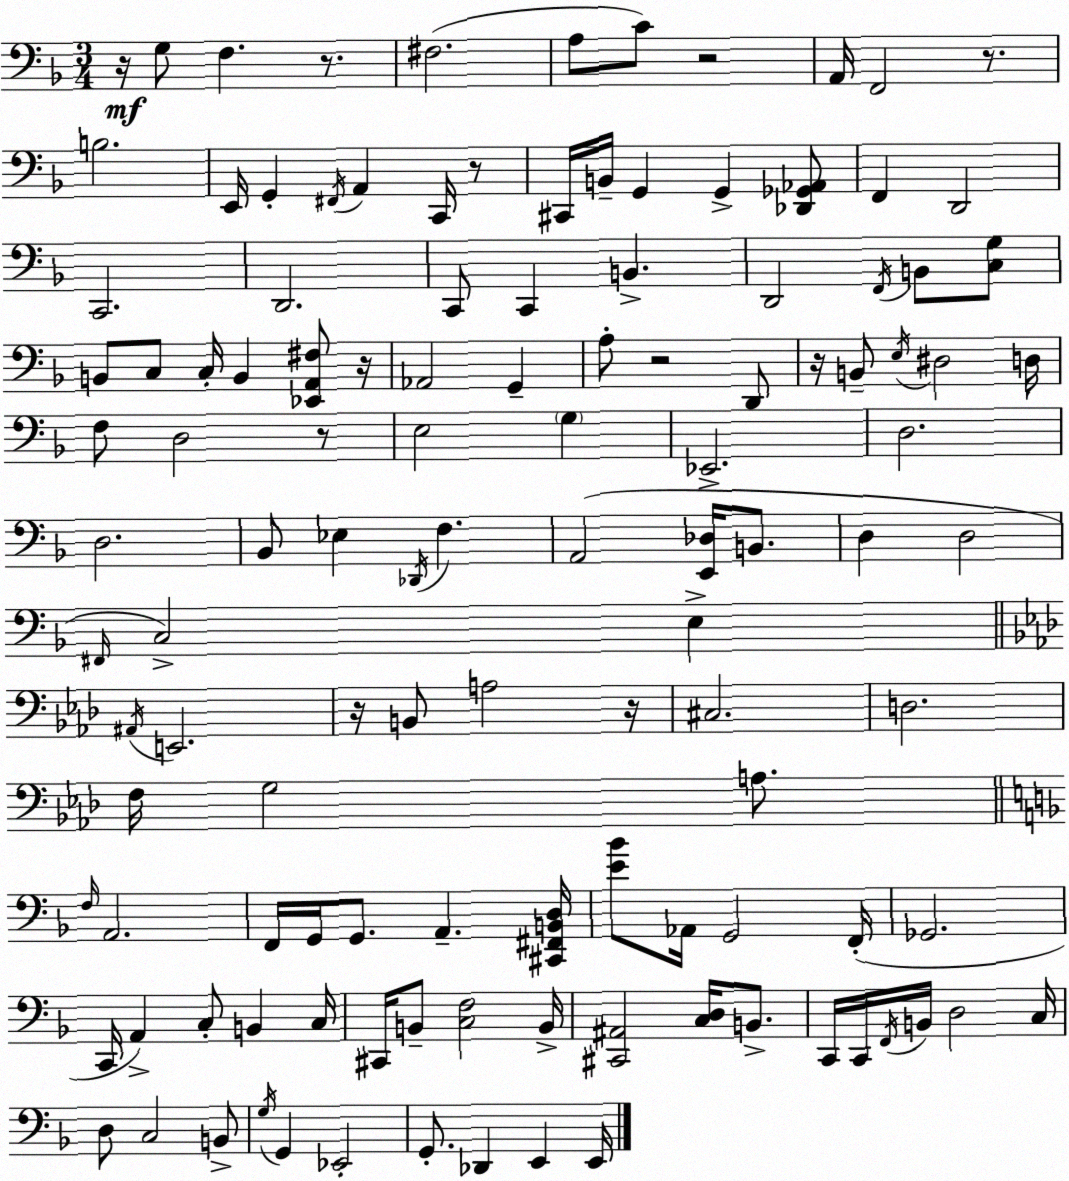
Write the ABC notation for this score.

X:1
T:
M:3/4
L:1/8
K:Dm clef=bass
!mf!z/2 G, F,3 z3/2 | (^F,6 | A, C) z4 | A,,/2 F,,4 z3/2 |
=B,6 | E,,/2 .G,,2 {/^F,,/2} A,,2 C,,/2 z | ^C,,/2 !tenuto!=B,,/2 G,,2 !accent!G,,2 [_D,,_G,,_A,,] | F,,2 D,,4 |
C,,6 | D,,6 | C,, C,,2 !accent!=B,,3 | D,,4 {/F,,/2} =B,, [C,G,] |
=B,, C, .C,/2 =B,,2 [_E,,A,,^F,] z/2 | _A,,4 !tenuto!G,,2 | .A, z4 D,, | z/2 !tenuto!=B,, {/E,/2} ^D,4 =D,/2 |
F, D,4 z | E,4 G,2 | !accent!_E,,6 | D,6 |
D,6 | B,, _E,2 {/_D,,/2} F,3 | (A,,4 [E,,_D,]/2 =B,,3/2 | D,2 D,4 |
{^F,,/2} !accent!C,4) !accent!E,2 ||
K:Fm clef=bass
{/^A,,/2} =E,,6 | z/2 =B,, =A,4 z/2 | ^C,6 | =D,6 |
F,/2 G,4 =A,3/2 ||
K:F clef=bass
{F,/2} A,,6 | F,,/2 G,,/2 G,,3/2 !tenuto!A,,3 [^C,,^F,,=B,,D,]/2 | [EB] _A,,/2 G,,4 (.F,,/2 | _G,,6 |
C,,/2 !accent!A,,2) .C, =B,,2 C,/2 | ^C,,/2 !tenuto!=B,, [=C,F,]4 !accent!=B,,/2 | [^C,,^A,,]4 [=C,D,]/2 !accent!=B,,3/2 | C,,/2 C,,/2 {/F,,/2} =B,,/2 D,4 C,/2 |
D, C,4 !accent!=B,, | {/G,/2} G,,2 ._E,,4 | .G,,3/2 _D,,2 E,,2 E,,/2 |]